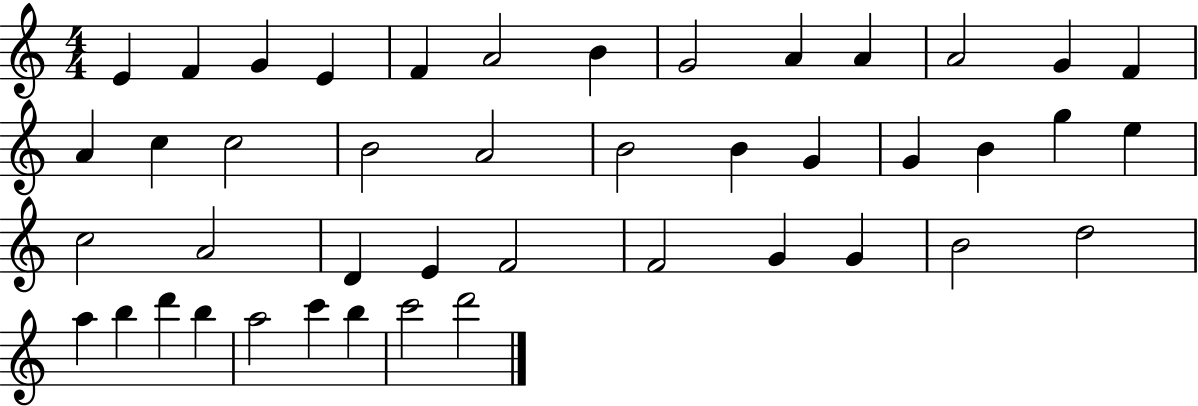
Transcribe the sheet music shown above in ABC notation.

X:1
T:
M:4/4
L:1/8
K:C
E2 F2 G2 E2 | F2 A4 B2 | G4 A2 A2 | A4 G2 F2 |
A2 c2 c4 | B4 A4 | B4 B2 G2 | G2 B2 g2 e2 |
c4 A4 | D2 E2 F4 | F4 G2 G2 | B4 d4 |
a2 b2 d'2 b2 | a4 c'2 b2 | c'4 d'4 |]